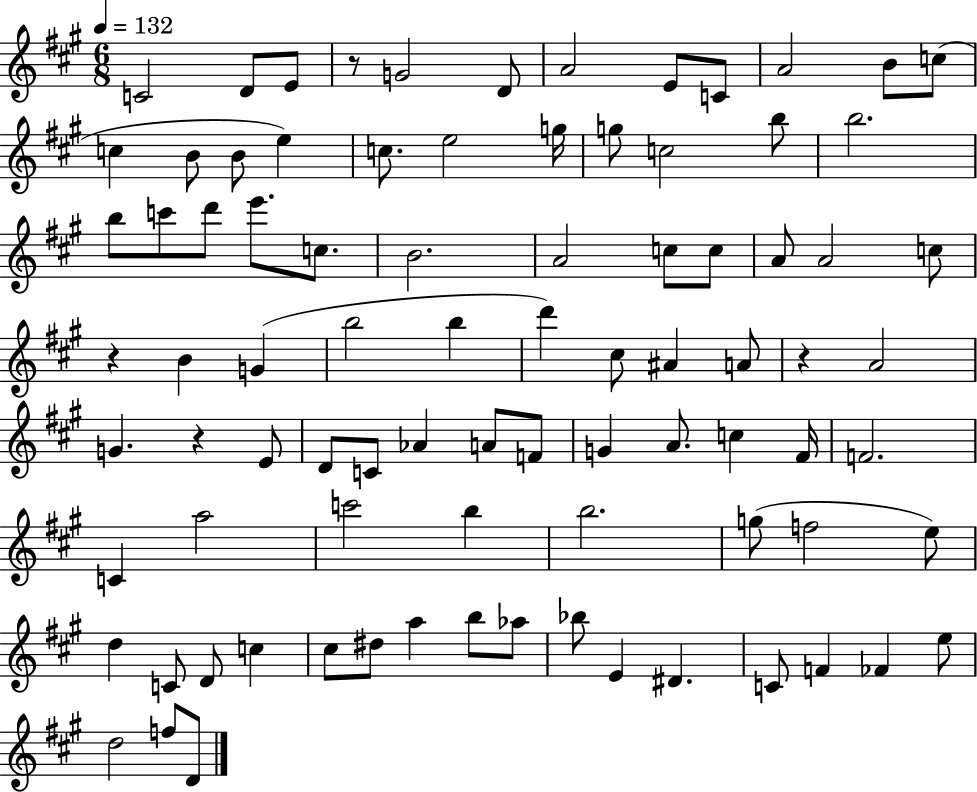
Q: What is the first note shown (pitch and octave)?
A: C4